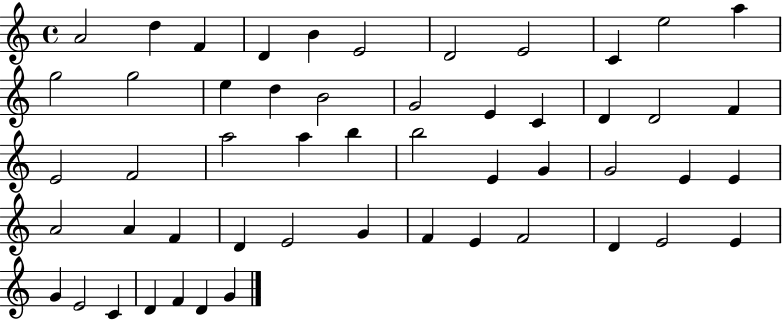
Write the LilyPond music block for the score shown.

{
  \clef treble
  \time 4/4
  \defaultTimeSignature
  \key c \major
  a'2 d''4 f'4 | d'4 b'4 e'2 | d'2 e'2 | c'4 e''2 a''4 | \break g''2 g''2 | e''4 d''4 b'2 | g'2 e'4 c'4 | d'4 d'2 f'4 | \break e'2 f'2 | a''2 a''4 b''4 | b''2 e'4 g'4 | g'2 e'4 e'4 | \break a'2 a'4 f'4 | d'4 e'2 g'4 | f'4 e'4 f'2 | d'4 e'2 e'4 | \break g'4 e'2 c'4 | d'4 f'4 d'4 g'4 | \bar "|."
}